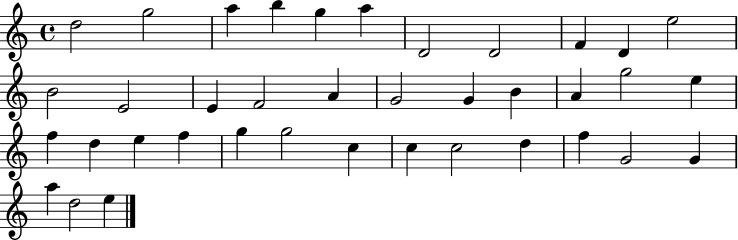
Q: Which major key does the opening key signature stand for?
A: C major